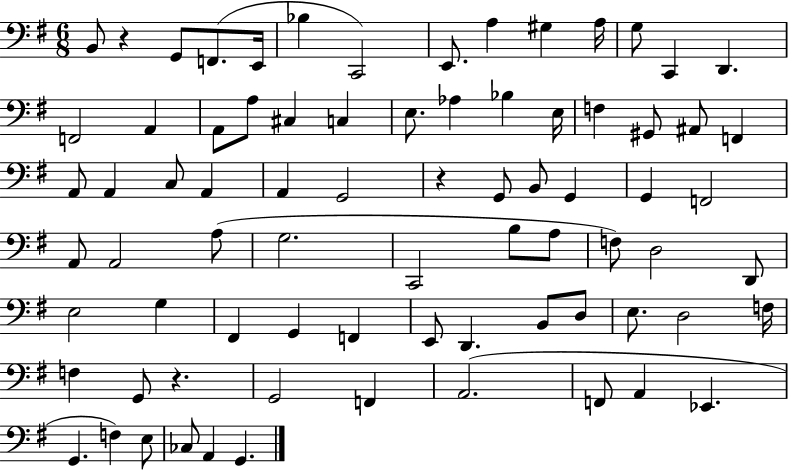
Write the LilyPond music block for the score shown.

{
  \clef bass
  \numericTimeSignature
  \time 6/8
  \key g \major
  b,8 r4 g,8 f,8.( e,16 | bes4 c,2) | e,8. a4 gis4 a16 | g8 c,4 d,4. | \break f,2 a,4 | a,8 a8 cis4 c4 | e8. aes4 bes4 e16 | f4 gis,8 ais,8 f,4 | \break a,8 a,4 c8 a,4 | a,4 g,2 | r4 g,8 b,8 g,4 | g,4 f,2 | \break a,8 a,2 a8( | g2. | c,2 b8 a8 | f8) d2 d,8 | \break e2 g4 | fis,4 g,4 f,4 | e,8 d,4. b,8 d8 | e8. d2 f16 | \break f4 g,8 r4. | g,2 f,4 | a,2.( | f,8 a,4 ees,4. | \break g,4. f4) e8 | ces8 a,4 g,4. | \bar "|."
}